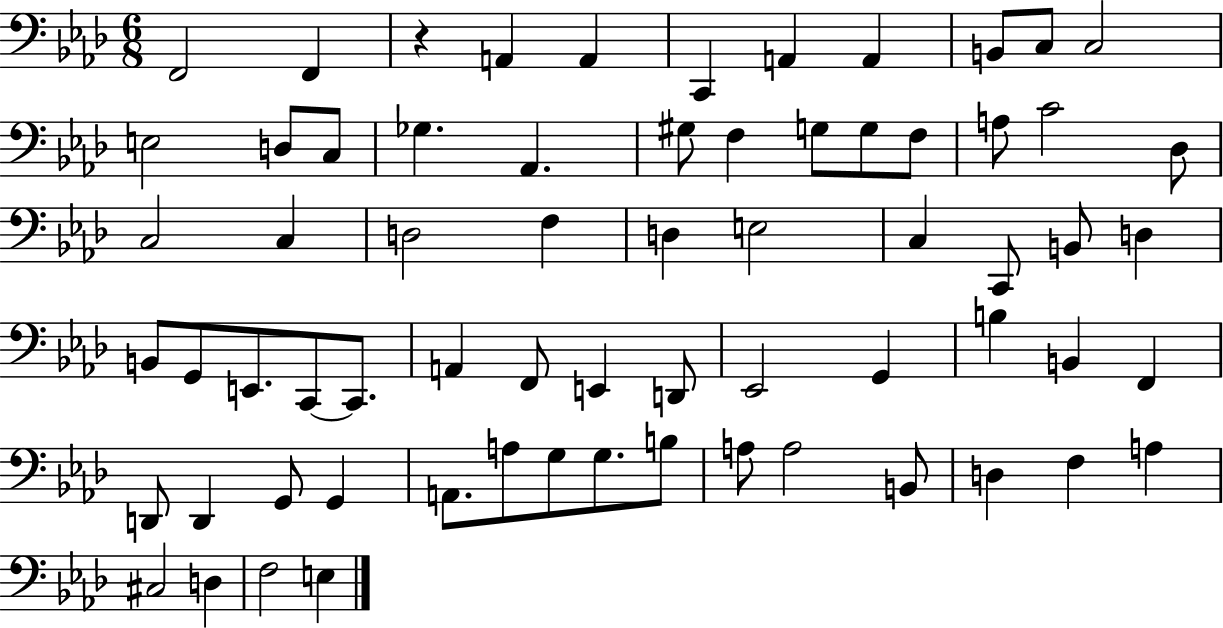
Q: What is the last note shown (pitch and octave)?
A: E3